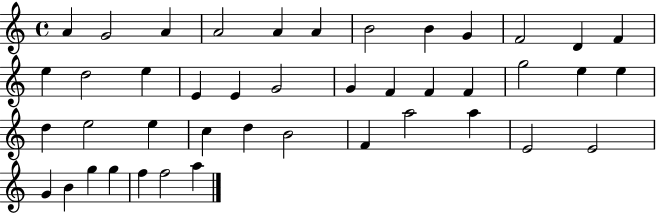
X:1
T:
M:C
L:1/8
K:C
A2 G4 A2 | A4 A2 A2 | B4 B2 G2 | F4 D2 F2 |
e2 d4 e2 | E2 E2 G4 | G2 F2 F2 F2 | g4 e2 e2 |
d2 e4 e2 | c2 d2 B4 | F2 a4 a2 | E4 E4 |
G2 B2 g2 g2 | f2 f4 a2 |]